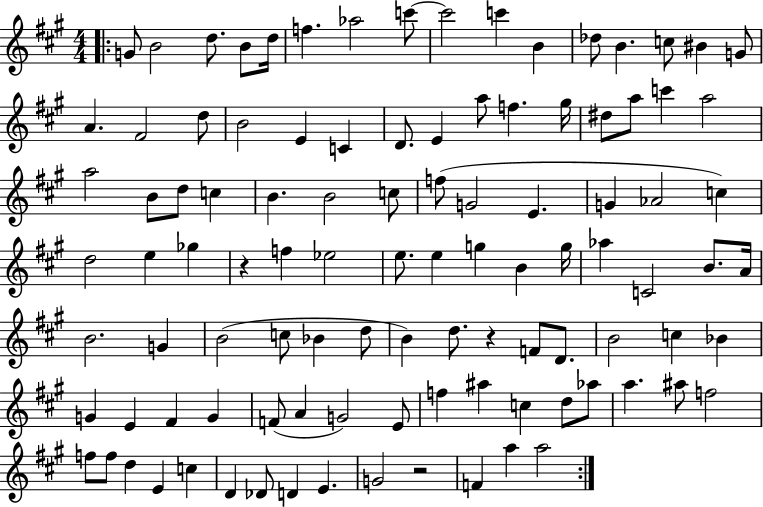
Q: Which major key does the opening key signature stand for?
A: A major